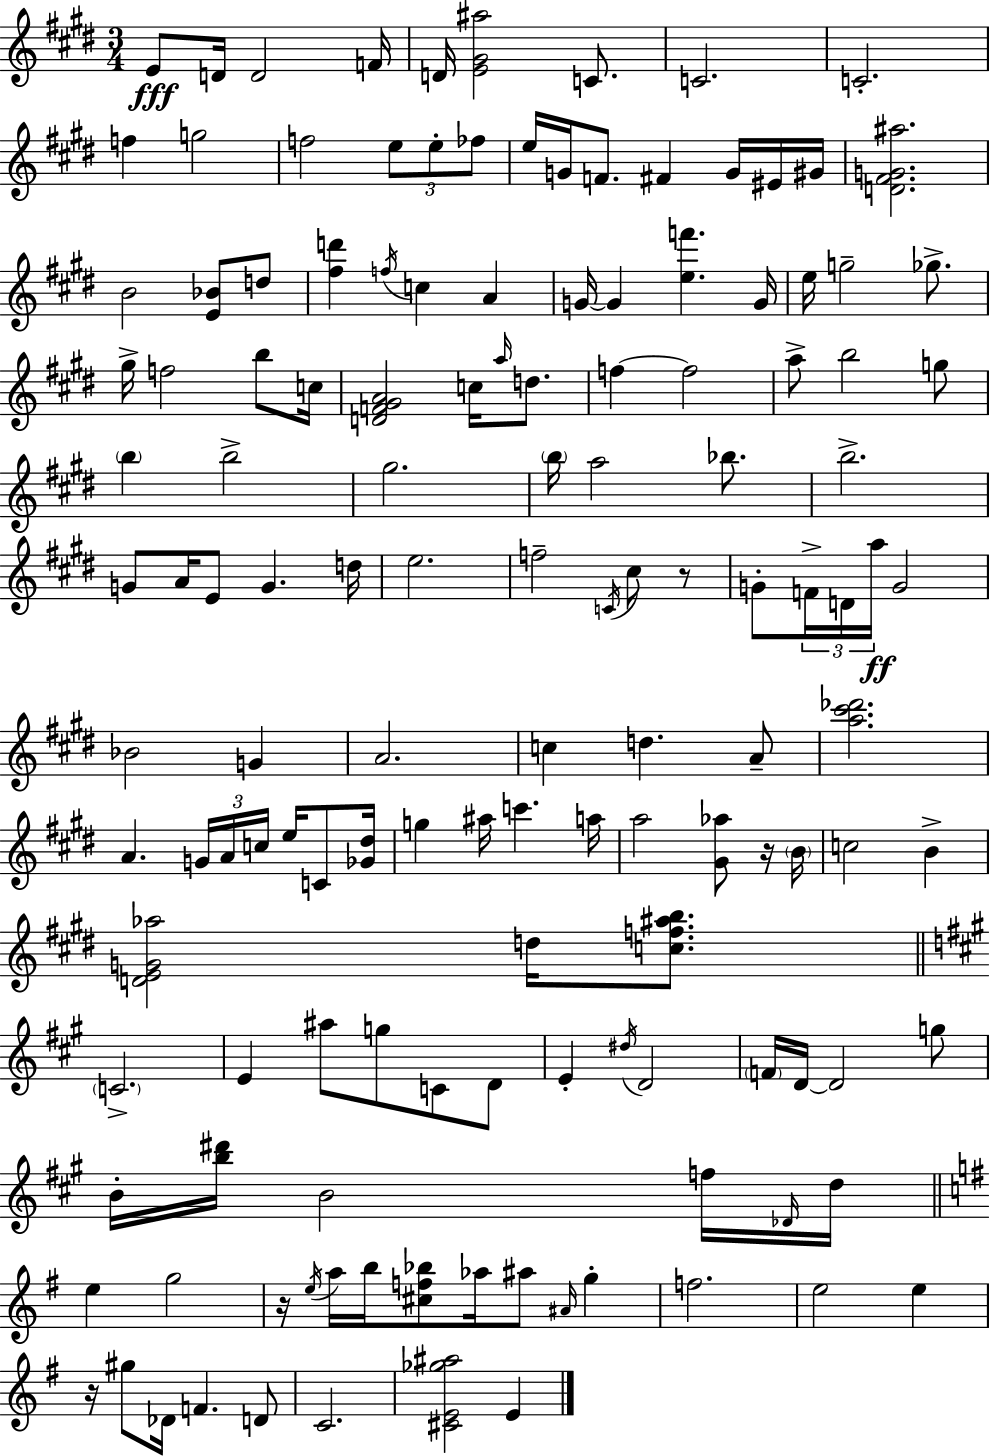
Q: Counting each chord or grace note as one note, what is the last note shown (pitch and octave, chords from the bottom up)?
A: E4